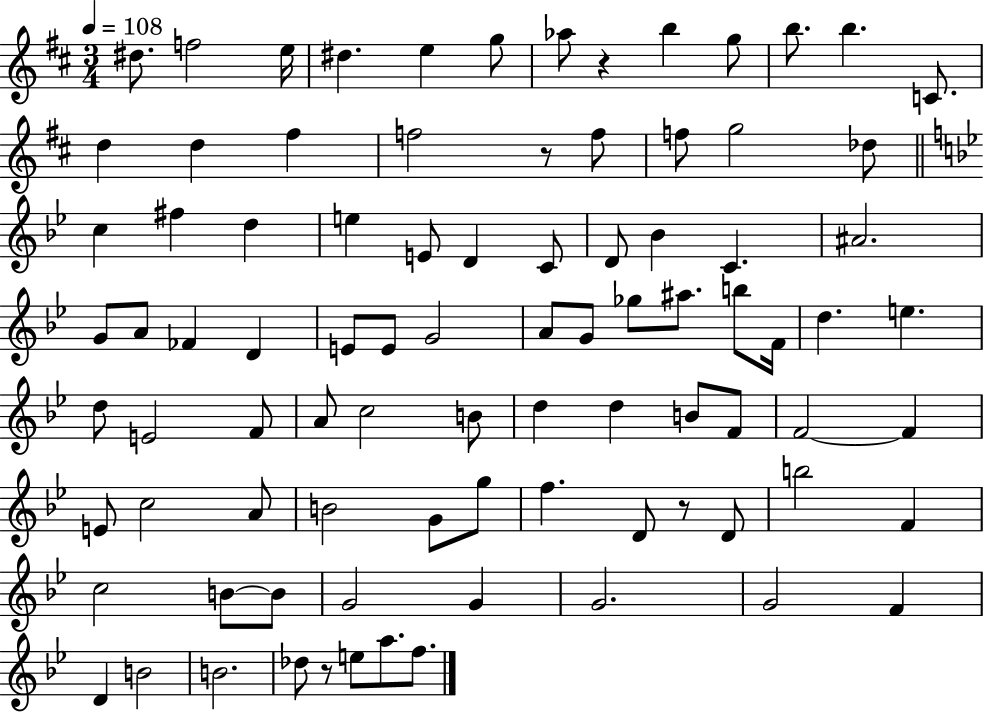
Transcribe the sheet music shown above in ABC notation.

X:1
T:
M:3/4
L:1/8
Q:1/4=108
K:D
^d3/2 =f4 e/2 | ^d3 e2 g | _a z2 b2 g | b3/2 b3 =C3/2 |
d2 d2 f2 | =f4 z =f | =f g4 _d ||
K:Bb
c2 ^f2 d2 | =e2 =E D2 C | D B2 C3 | ^A6 |
G A _F2 D2 | =E =E G4 | A G _g ^a3/2 =b F/2 | d3 =e3 |
d =E4 F | A c4 =B | d2 d2 =B F | F4- F2 |
=E c4 A | =B4 G g | f3 D z D | =b4 F2 |
c4 =B- =B | G4 G2 | G6 | G4 F2 |
D2 =B4 | =B6 | _d z =e a3/2 f3/2 |]